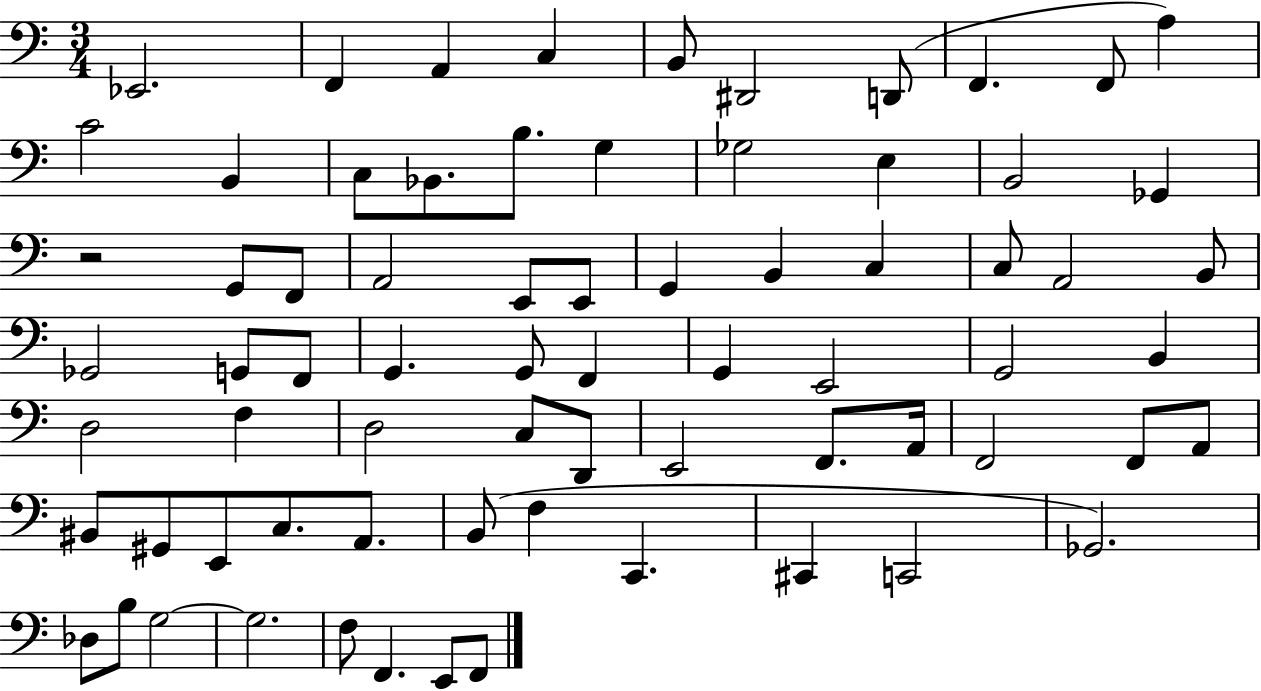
Eb2/h. F2/q A2/q C3/q B2/e D#2/h D2/e F2/q. F2/e A3/q C4/h B2/q C3/e Bb2/e. B3/e. G3/q Gb3/h E3/q B2/h Gb2/q R/h G2/e F2/e A2/h E2/e E2/e G2/q B2/q C3/q C3/e A2/h B2/e Gb2/h G2/e F2/e G2/q. G2/e F2/q G2/q E2/h G2/h B2/q D3/h F3/q D3/h C3/e D2/e E2/h F2/e. A2/s F2/h F2/e A2/e B#2/e G#2/e E2/e C3/e. A2/e. B2/e F3/q C2/q. C#2/q C2/h Gb2/h. Db3/e B3/e G3/h G3/h. F3/e F2/q. E2/e F2/e